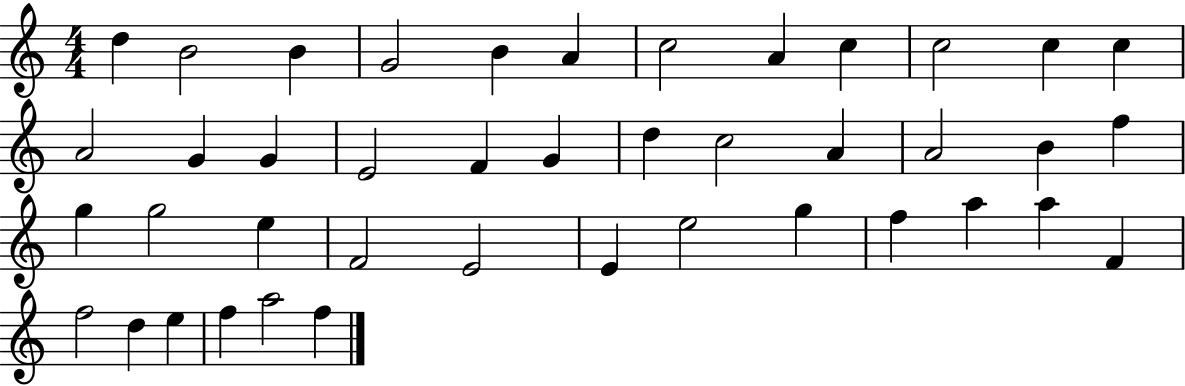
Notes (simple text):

D5/q B4/h B4/q G4/h B4/q A4/q C5/h A4/q C5/q C5/h C5/q C5/q A4/h G4/q G4/q E4/h F4/q G4/q D5/q C5/h A4/q A4/h B4/q F5/q G5/q G5/h E5/q F4/h E4/h E4/q E5/h G5/q F5/q A5/q A5/q F4/q F5/h D5/q E5/q F5/q A5/h F5/q